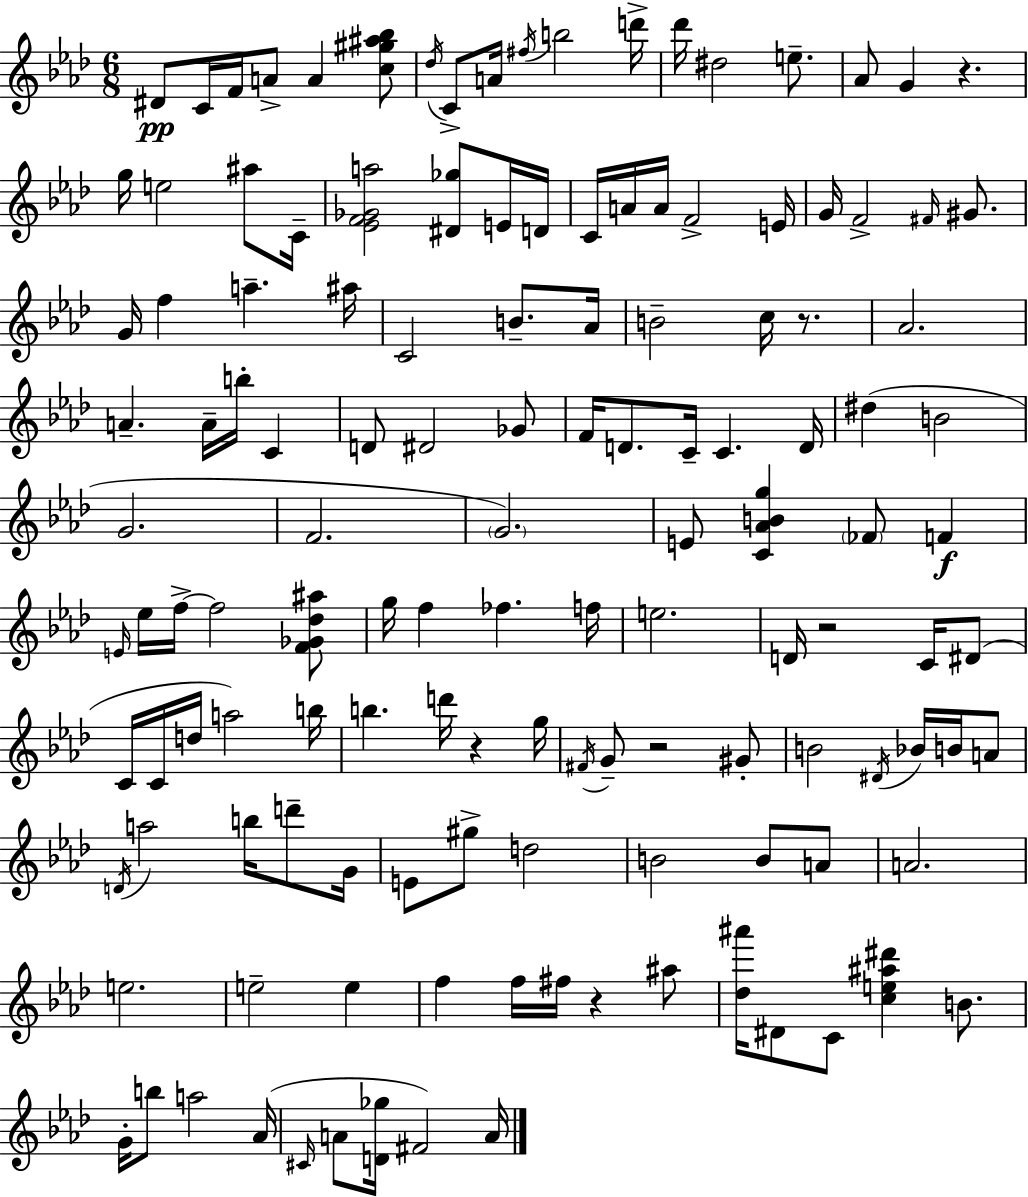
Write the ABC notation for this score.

X:1
T:
M:6/8
L:1/8
K:Fm
!pp!^D C/2 F/2 !accent!=A =A2 [c^g^ab] | {/d/2} !accent!C =A/2 {/^f/2} =b4 !accent!=d'/2 | d'/2 ^d4 !tenuto!=e3/2 | A G2 z3 |
g/2 =e4 ^a !tenuto!C/2 | [EF_G=a]4 [^D_g] =E/2 =D/2 | C/2 =A/2 =A/2 !accent!F4 =E/2 | G/2 !accent!F4 {^F/2} ^G3/2 |
G/2 f2 !tenuto!=a3 ^a/2 | C4 !tenuto!=B3/2 A/2 | !tenuto!=B4 c/2 z3/2 | A6 |
!tenuto!=A3 !tenuto!=A/2 .=b/2 C2 | =D ^D4 _G | F/2 =D3/2 !tenuto!C/2 C3 =D/2 | (^d2 =B4 |
G6 | F6 | G6) | =E [CA=Bg]2 _F !f!=F2 |
{=E/2} _e/2 !accent!f/2- f4 [F_Gd^a] | g/2 f2 _f3 =f/2 | =e6 | =D/2 z4 C/2 (^D |
C/2 C/2 =d/2 =a4) =b/2 | =b3 =d'/2 z2 g/2 | {/^F/2} !tenuto!G z4 .^G | =B4 {/^D/2} _B/2 =B/2 =A |
{/=D/2} =a4 =b/2 !tenuto!=d' G/2 | =E !accent!^g =d4 | =B4 =B =A | =A6 |
=e6 | !tenuto!=e4 =e2 | f2 f/2 ^f/2 z2 ^a | [d^a']/2 ^D C [c=e^a^d']2 =B3/2 |
.G/2 =b =a4 (_A/2 | {^C/2} =A [=D_g]/2 ^F4) =A/2 |]